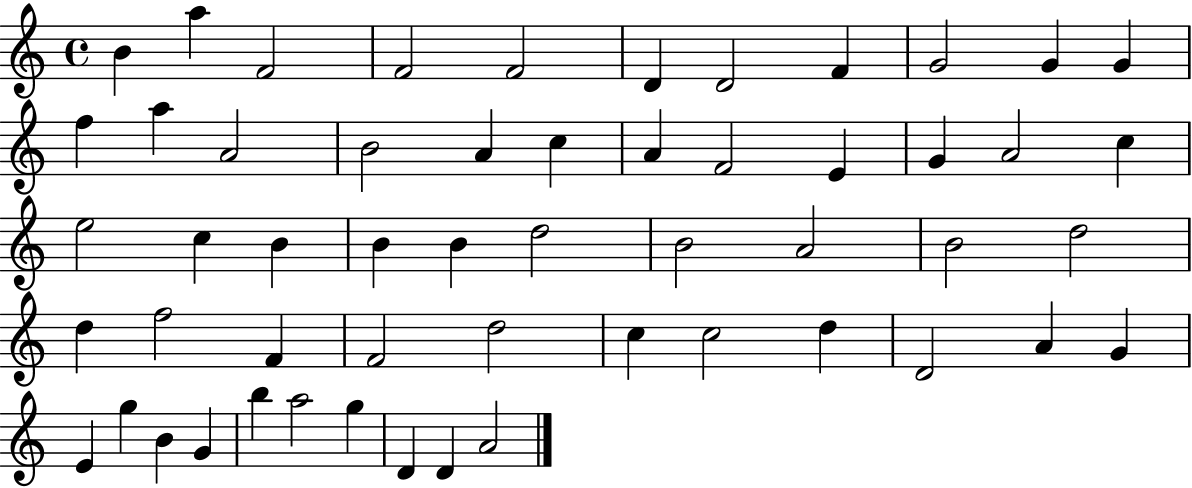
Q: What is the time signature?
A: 4/4